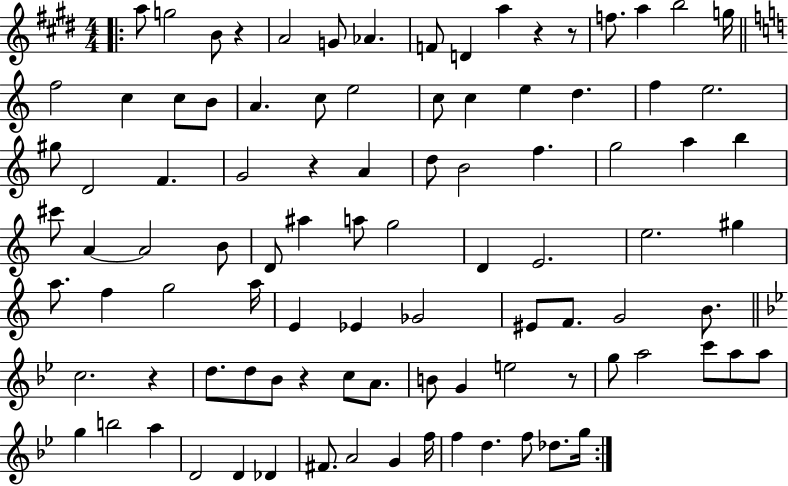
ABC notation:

X:1
T:
M:4/4
L:1/8
K:E
|: a =g4 B z2 | A4 =G _A3 | =F =D2 a2 z2 z | =f3/2 a2 b4 =g/2 ||
K:C
f4 c2 c B | A3 c e4 | c c2 e2 d3 | f2 e6 |
^g D4 F3 | G4 z2 A2 | d B4 f3 | g4 a2 b2 |
^c' A2- A4 B | D ^a2 =a g4 | D2 E6 | e6 ^g2 |
a3/2 f2 g4 a/2 | E2 _E2 _G4 | ^E F3/2 G4 B3/2 ||
K:Bb
c6 z2 | d3/2 d B z2 c A3/2 | =B G2 =e4 z | g a4 c' a a |
g2 =b4 a2 | D4 D2 _D2 | ^F3/2 A4 G2 =f/2 | f2 d3 f _d3/2 g/2 :|